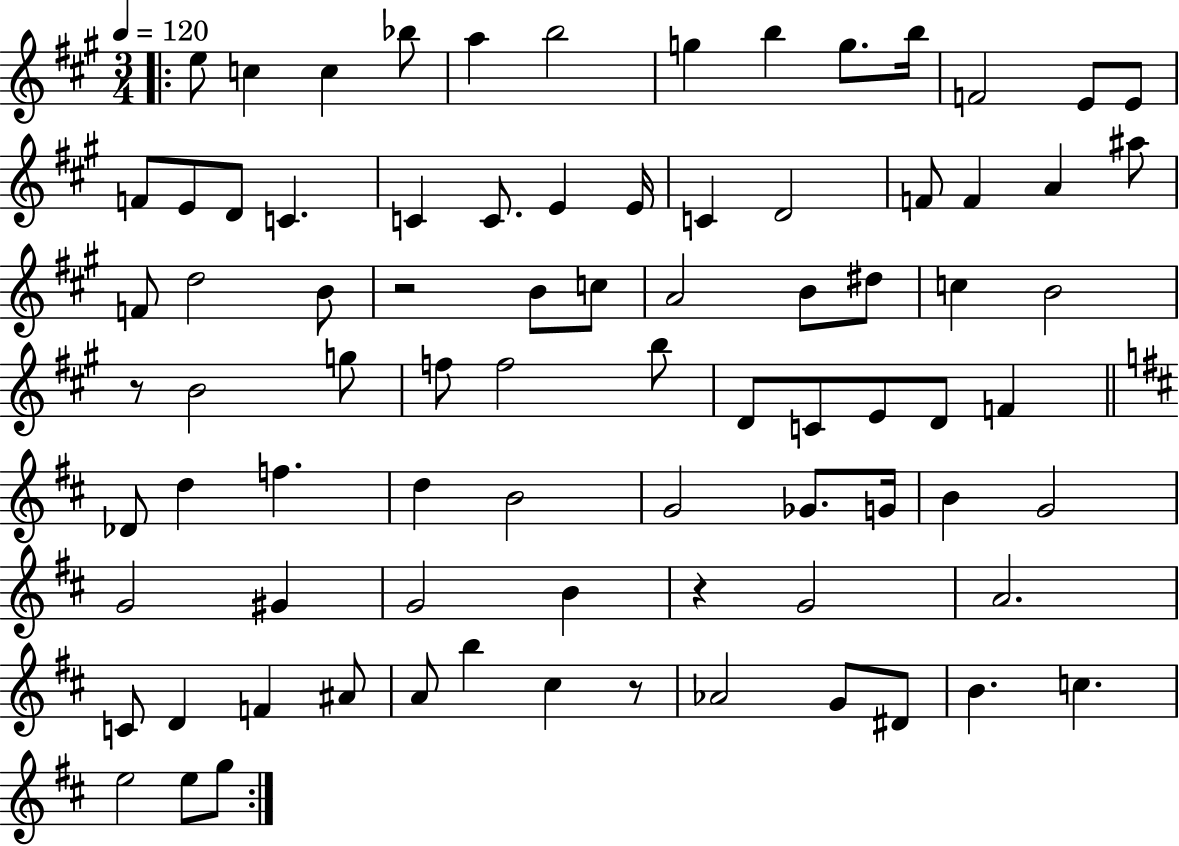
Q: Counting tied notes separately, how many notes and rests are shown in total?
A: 82